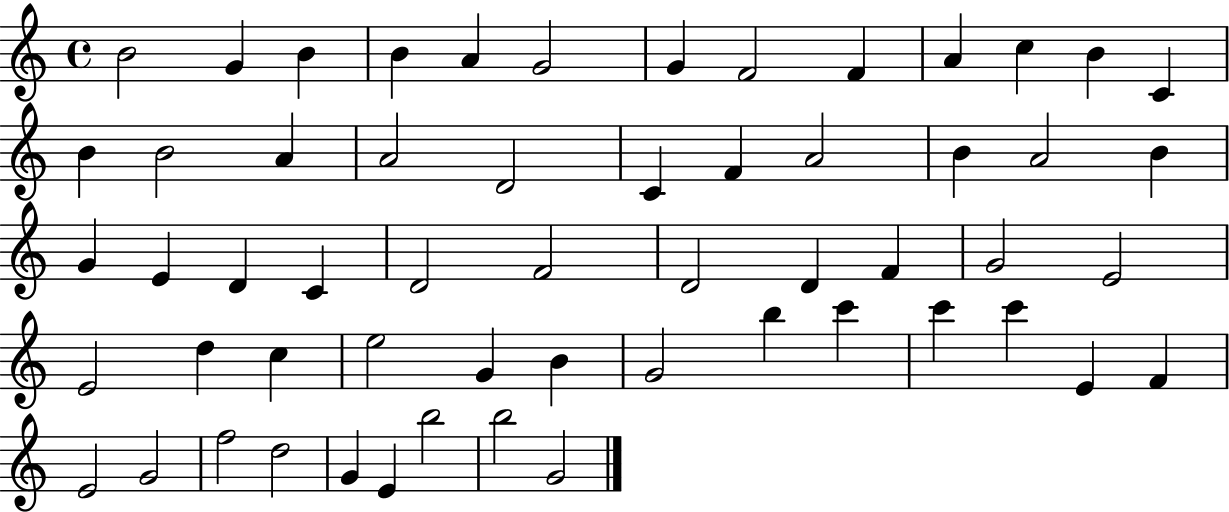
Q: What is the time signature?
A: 4/4